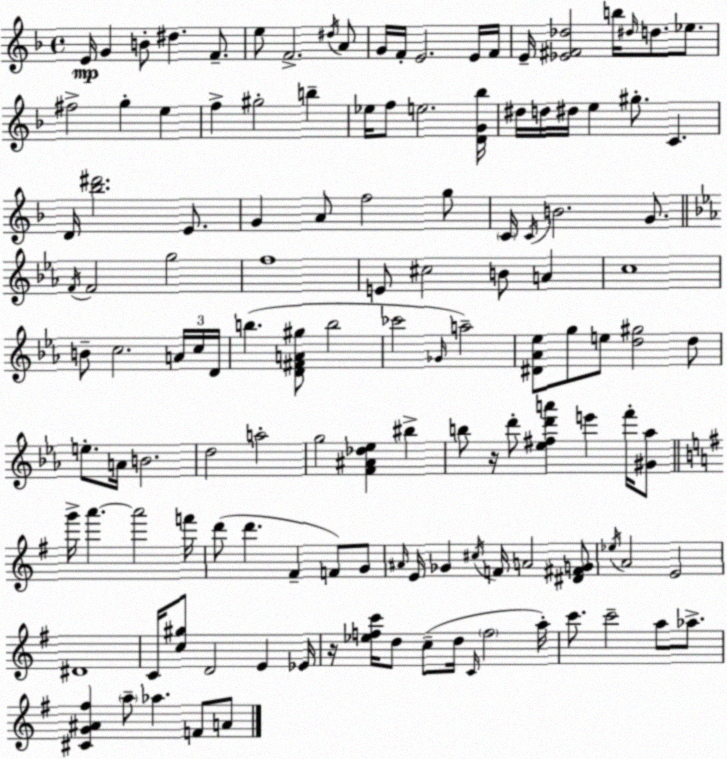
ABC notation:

X:1
T:
M:C
L:1/8
K:Dm
!mp!E/2 G2 .=B ^d3 !tenuto!F3/2 | e !accent!F6 {/^d/2} A | G/2 .F/2 E6 E/2 F/2 | !tenuto!E/2 [_E^F_d]4 =b/2 {^d/2} =d3/2 _e3/2 |
!accent!^f4 .g2 e2 | !accent!f2 .^g4 !tenuto!=b2 | _e/2 f =e6 [DGb]/2 | ^d/2 =d/2 ^d/2 e2 .^g3/2 C3 |
D/2 [b^d']6 E3/2 | G2 A f4 g | C/2 {/C/2} =B6 G3/2 ||
K:Eb
{/F/2} F4 g4 | f8 | =E ^c4 =B =A2 | c8 |
!tenuto!=B c6 (3=A/2 c/2 D/2 | (=b3 [D^F=A^g] =b4 | _c'4 {_G/2} !tenuto!=a4) | [^DAe] g =e [=d^g]4 =d |
.=e3/2 =A/2 =B6 | d4 .=a4 | g4 [F^A_de]2 !accent!^b2 | =b z/2 .d' [e^fd'=a']2 =e'2 .=f'/2 [^G_a] ||
K:G
!accent!g'/2 a'3- a'4 =f'/2 | (d' d'3 !tenuto!F2 =F) G | {^A/2} E/2 _G2 {/^c/2} =F/2 =A4 [^D^F=G] | {/_e/2} A4 =E4 |
^D8 | C/2 [c^g] D4 E2 _E/2 | z/2 [_e=fc']/2 d (!tenuto!c d/2 {C/2} =f4 .a/2) | c'3/2 !tenuto!c'4 a !accent!_a3/2 |
[^CG^Af]2 !tenuto!=a _a3 =F =A |]